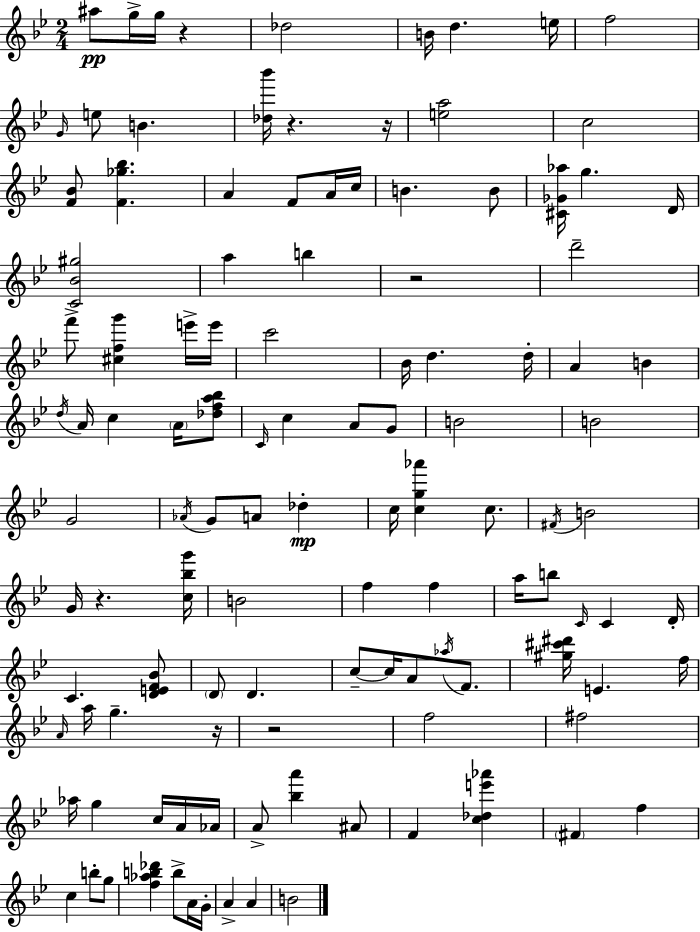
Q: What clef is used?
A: treble